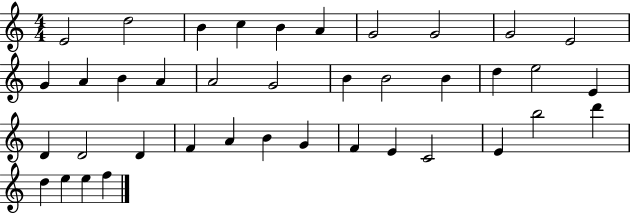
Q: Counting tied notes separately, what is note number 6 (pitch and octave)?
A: A4